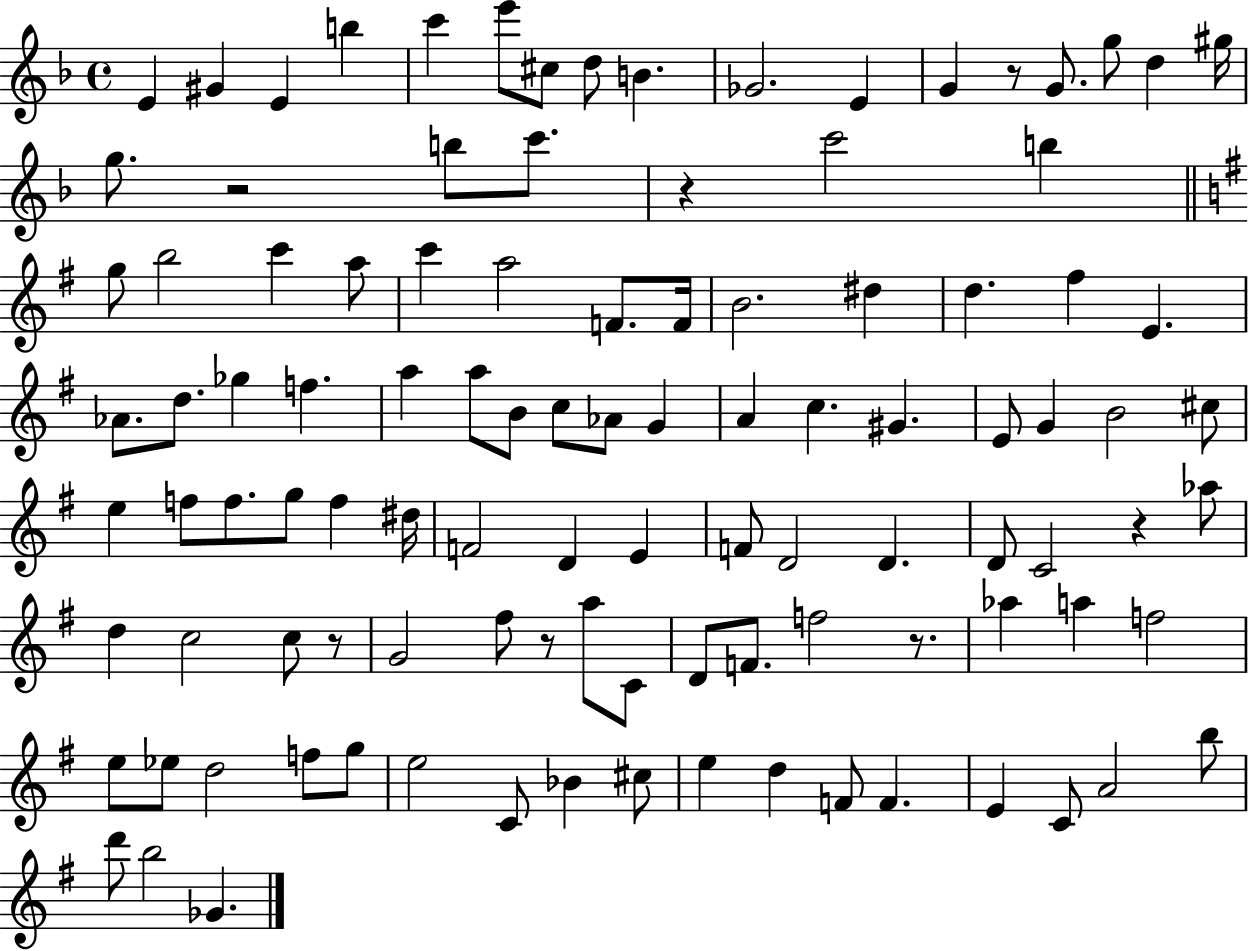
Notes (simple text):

E4/q G#4/q E4/q B5/q C6/q E6/e C#5/e D5/e B4/q. Gb4/h. E4/q G4/q R/e G4/e. G5/e D5/q G#5/s G5/e. R/h B5/e C6/e. R/q C6/h B5/q G5/e B5/h C6/q A5/e C6/q A5/h F4/e. F4/s B4/h. D#5/q D5/q. F#5/q E4/q. Ab4/e. D5/e. Gb5/q F5/q. A5/q A5/e B4/e C5/e Ab4/e G4/q A4/q C5/q. G#4/q. E4/e G4/q B4/h C#5/e E5/q F5/e F5/e. G5/e F5/q D#5/s F4/h D4/q E4/q F4/e D4/h D4/q. D4/e C4/h R/q Ab5/e D5/q C5/h C5/e R/e G4/h F#5/e R/e A5/e C4/e D4/e F4/e. F5/h R/e. Ab5/q A5/q F5/h E5/e Eb5/e D5/h F5/e G5/e E5/h C4/e Bb4/q C#5/e E5/q D5/q F4/e F4/q. E4/q C4/e A4/h B5/e D6/e B5/h Gb4/q.